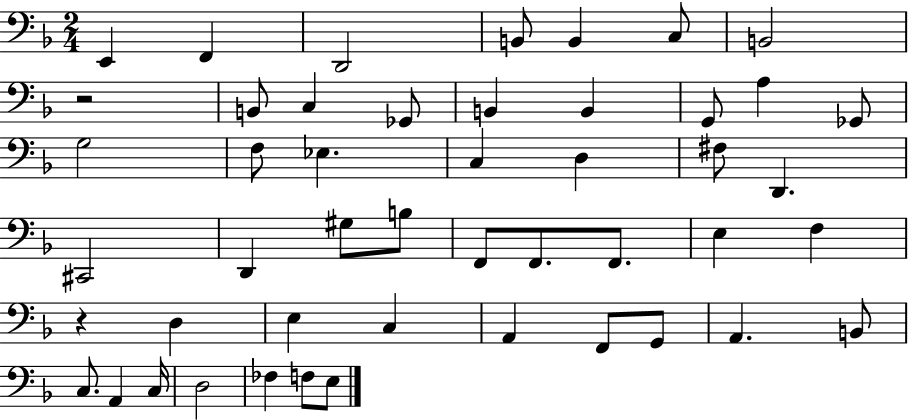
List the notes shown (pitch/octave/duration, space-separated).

E2/q F2/q D2/h B2/e B2/q C3/e B2/h R/h B2/e C3/q Gb2/e B2/q B2/q G2/e A3/q Gb2/e G3/h F3/e Eb3/q. C3/q D3/q F#3/e D2/q. C#2/h D2/q G#3/e B3/e F2/e F2/e. F2/e. E3/q F3/q R/q D3/q E3/q C3/q A2/q F2/e G2/e A2/q. B2/e C3/e. A2/q C3/s D3/h Fb3/q F3/e E3/e